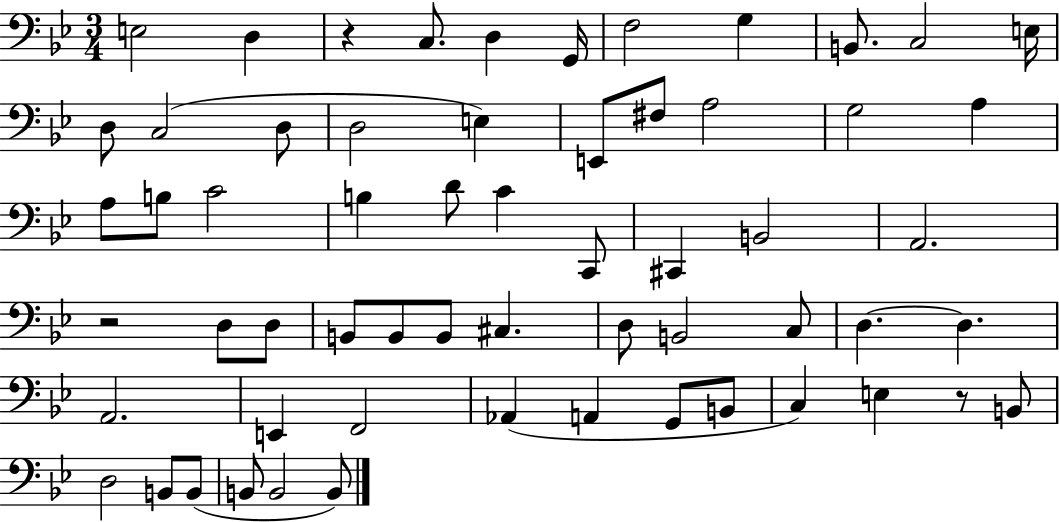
E3/h D3/q R/q C3/e. D3/q G2/s F3/h G3/q B2/e. C3/h E3/s D3/e C3/h D3/e D3/h E3/q E2/e F#3/e A3/h G3/h A3/q A3/e B3/e C4/h B3/q D4/e C4/q C2/e C#2/q B2/h A2/h. R/h D3/e D3/e B2/e B2/e B2/e C#3/q. D3/e B2/h C3/e D3/q. D3/q. A2/h. E2/q F2/h Ab2/q A2/q G2/e B2/e C3/q E3/q R/e B2/e D3/h B2/e B2/e B2/e B2/h B2/e